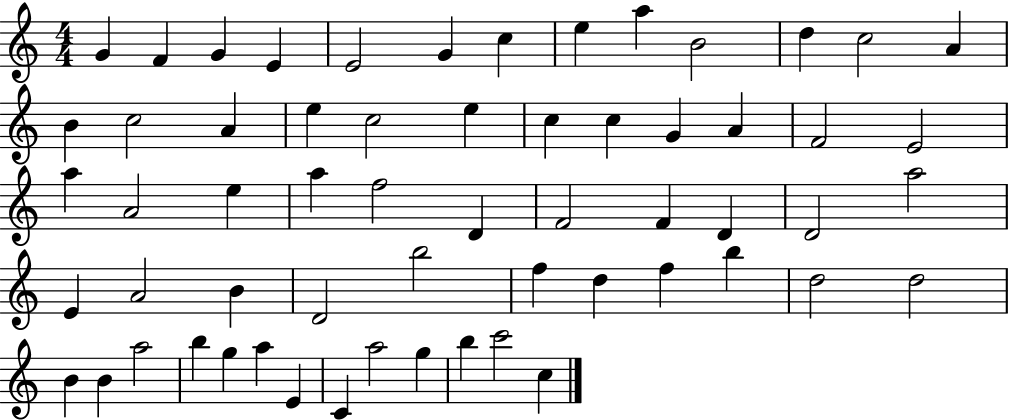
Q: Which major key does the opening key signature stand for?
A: C major